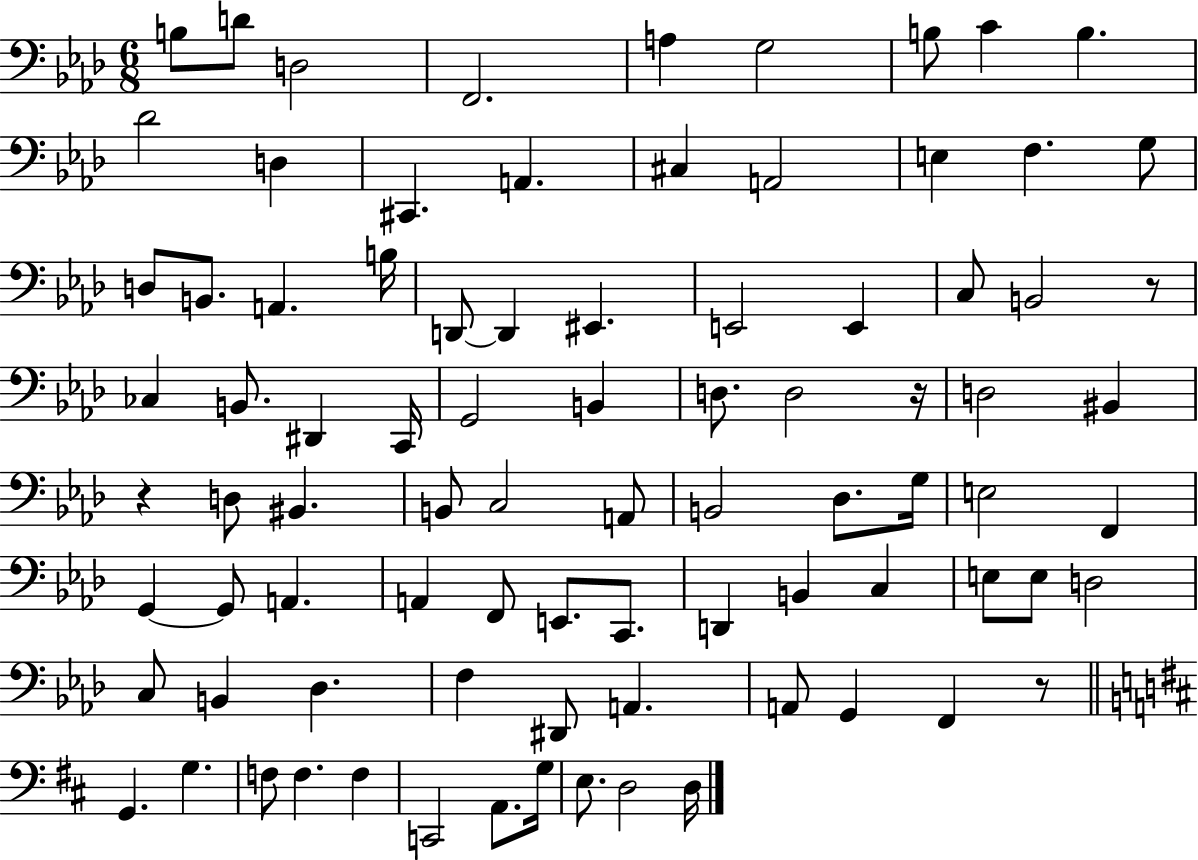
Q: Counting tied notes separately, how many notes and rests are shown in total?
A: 86